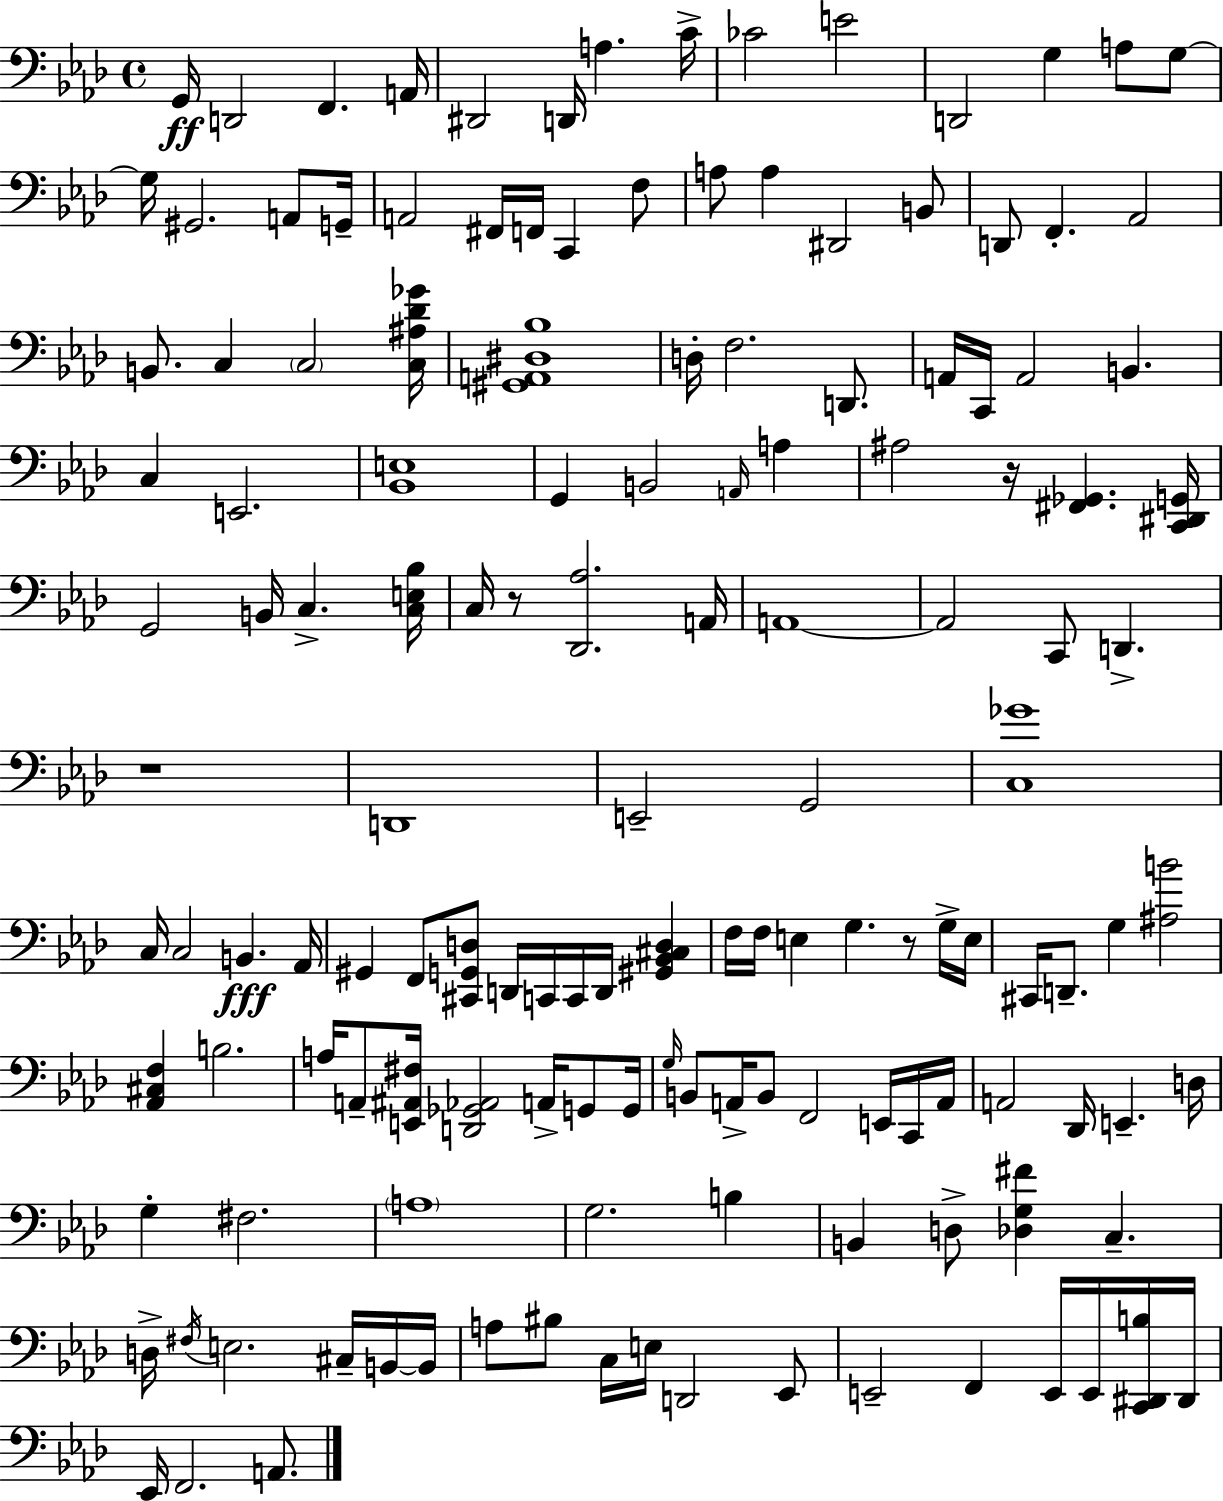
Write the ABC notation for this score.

X:1
T:
M:C
L:1/8
K:Fm clef=bass
!ff!G,,/2 =D,,4 F,,3 =A,,/2 | ^D,,4 =D,,/2 =A,3 !accent!C/2 | _C4 =E4 | =D,,4 G,2 =A, G,- |
G,/2 ^G,,6 =A,, !tenuto!=G,,/2 | =A,,4 ^F,,/2 =F,,/2 C,,2 =F, | =A, =A,2 ^D,,4 =B,, | =D,, .F,,3 A,,4 |
=B,,3/2 C,2 C,4 [C,^A,D_G]/2 | [^G,,=A,,^D,B,]8 | .=D,/2 F,6 =D,,3/2 | =A,,/2 C,,/2 =A,,4 =B,,3 |
C,2 =E,,6 | [B,,=E,]8 | G,,2 =B,,4 {=A,,/2} =A,2 | ^A,4 z/2 [^F,,_G,,]3 [C,,^D,,=G,,]/2 |
G,,4 =B,,/2 !accent!C,3 [C,=E,_B,]/2 | C,/2 z [D,,A,]6 =A,,/2 | =A,,8- | =A,,4 C,, !accent!=D,,3 |
z8 | =D,,8 | !tenuto!=E,,4 G,,4 | [C,_G]8 |
C,/2 C,4 !fff!=B,,3 A,,/2 | ^G,,2 F,, [^C,,=G,,=D,] =D,,/2 =C,,/2 =C,,/2 =D,,/2 [^G,,B,,^C,=D,]2 | F,/2 F,/2 =E,2 G,3 z !accent!G,/2 =E,/2 | ^C,,/2 !tenuto!=D,,3/2 G,2 [^A,=B]4 |
[A,,^C,F,]2 =B,6 | =A,/2 !tenuto!=A,, [=E,,^A,,^F,]/2 [=D,,_G,,_A,,]4 !accent!=A,,/2 =G,, =G,,/2 | {G,/2} =B,, !accent!=A,,/2 =B,, F,,4 =E,,/2 C,,/2 =A,,/2 | =A,,4 D,,/2 !tenuto!=E,,3 =D,/2 |
.G,2 ^F,6 | =A,8 | G,6 =B,2 | =B,,2 !accent!=D, [_D,G,^F]2 !tenuto!C,3 |
!accent!=D,/2 {/^F,/2} =E,6 !tenuto!^C,/2 =B,,/2- =B,,/2 | =A, ^B, C,/2 =E,/2 =D,,4 _E,, | !tenuto!=E,,4 F,,2 =E,,/2 =E,,/2 [C,,^D,,=B,]/2 ^D,,/2 | E,,/2 F,,6 =A,,3/2 |]